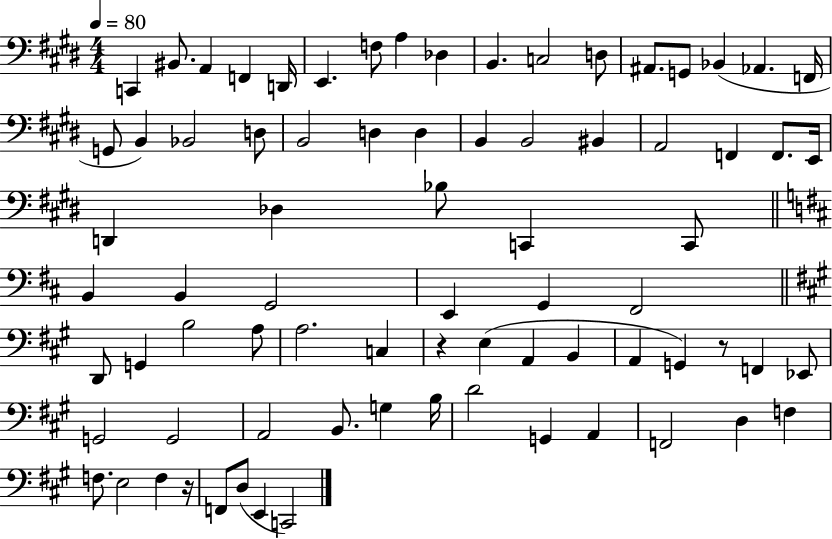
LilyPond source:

{
  \clef bass
  \numericTimeSignature
  \time 4/4
  \key e \major
  \tempo 4 = 80
  c,4 bis,8. a,4 f,4 d,16 | e,4. f8 a4 des4 | b,4. c2 d8 | ais,8. g,8 bes,4( aes,4. f,16 | \break g,8 b,4) bes,2 d8 | b,2 d4 d4 | b,4 b,2 bis,4 | a,2 f,4 f,8. e,16 | \break d,4 des4 bes8 c,4 c,8 | \bar "||" \break \key b \minor b,4 b,4 g,2 | e,4 g,4 fis,2 | \bar "||" \break \key a \major d,8 g,4 b2 a8 | a2. c4 | r4 e4( a,4 b,4 | a,4 g,4) r8 f,4 ees,8 | \break g,2 g,2 | a,2 b,8. g4 b16 | d'2 g,4 a,4 | f,2 d4 f4 | \break f8. e2 f4 r16 | f,8 d8( e,4 c,2) | \bar "|."
}